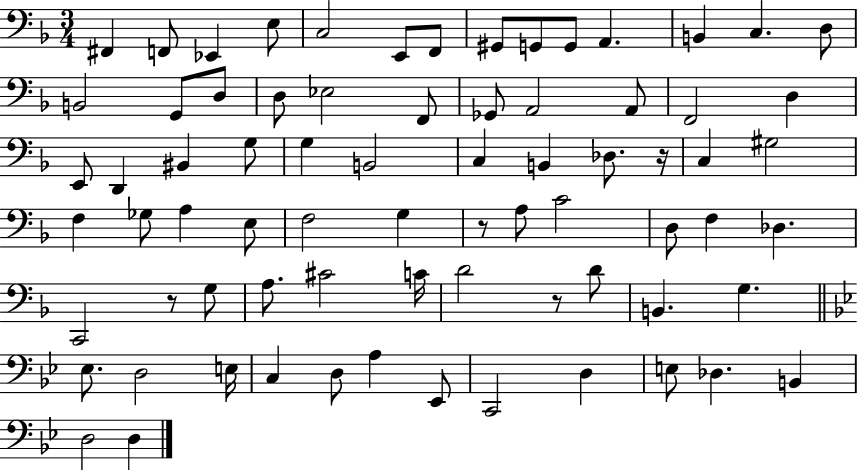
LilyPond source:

{
  \clef bass
  \numericTimeSignature
  \time 3/4
  \key f \major
  fis,4 f,8 ees,4 e8 | c2 e,8 f,8 | gis,8 g,8 g,8 a,4. | b,4 c4. d8 | \break b,2 g,8 d8 | d8 ees2 f,8 | ges,8 a,2 a,8 | f,2 d4 | \break e,8 d,4 bis,4 g8 | g4 b,2 | c4 b,4 des8. r16 | c4 gis2 | \break f4 ges8 a4 e8 | f2 g4 | r8 a8 c'2 | d8 f4 des4. | \break c,2 r8 g8 | a8. cis'2 c'16 | d'2 r8 d'8 | b,4. g4. | \break \bar "||" \break \key bes \major ees8. d2 e16 | c4 d8 a4 ees,8 | c,2 d4 | e8 des4. b,4 | \break d2 d4 | \bar "|."
}